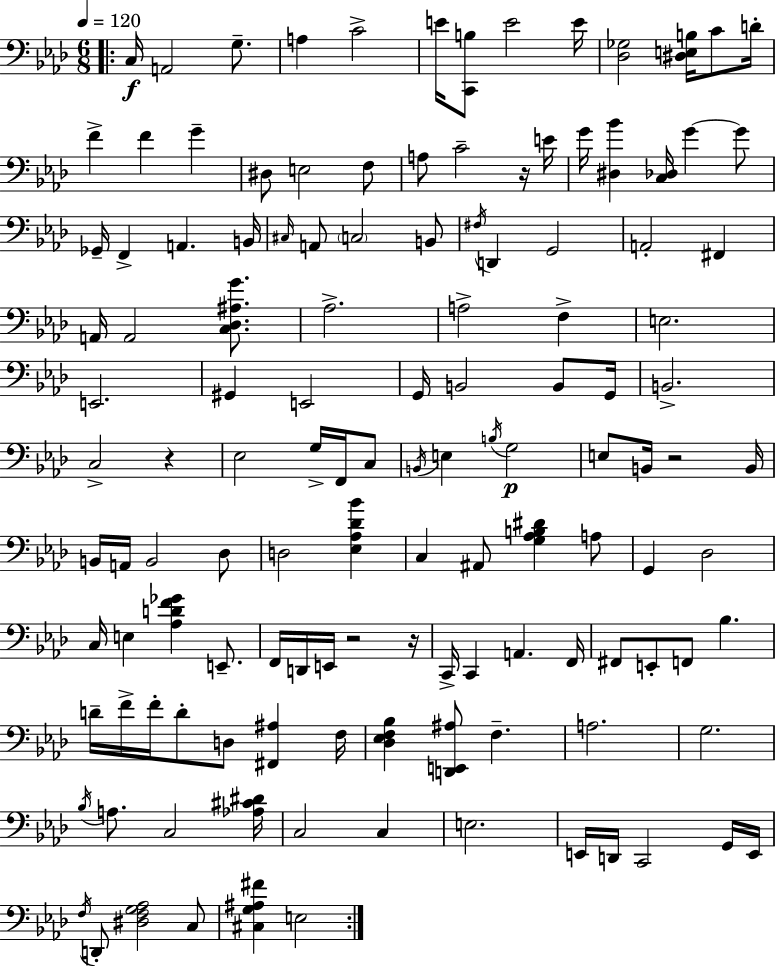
{
  \clef bass
  \numericTimeSignature
  \time 6/8
  \key f \minor
  \tempo 4 = 120
  \repeat volta 2 { \bar ".|:" c16\f a,2 g8.-- | a4 c'2-> | e'16 <c, b>8 e'2 e'16 | <des ges>2 <dis e b>16 c'8 d'16-. | \break f'4-> f'4 g'4-- | dis8 e2 f8 | a8 c'2-- r16 e'16 | g'16 <dis bes'>4 <c des>16 g'4~ g'8 | \break ges,16-- f,4-> a,4. b,16 | \grace { cis16 } a,8 \parenthesize c2 b,8 | \acciaccatura { fis16 } d,4 g,2 | a,2-. fis,4 | \break a,16 a,2 <c des ais g'>8. | aes2.-> | a2-> f4-> | e2. | \break e,2. | gis,4 e,2 | g,16 b,2 b,8 g,16 | b,2.-> | \break c2-> r4 | ees2 g16-> f,16 c8 | \acciaccatura { b,16 } e4 \acciaccatura { b16 }\p g2 | e8 b,16 r2 b,16 | \break b,16 a,16 b,2 des8 | d2 <ees aes des' bes'>4 | c4 ais,8 <g aes b dis'>4 a8 | g,4 des2 | \break c16 e4 <aes d' f' ges'>4 e,8.-- | f,16 d,16 e,16 r2 r16 | c,16-> c,4 a,4. f,16 | fis,8 e,8-. f,8 bes4. | \break d'16-- f'16-> f'16-. d'8-. d8 <fis, ais>4 f16 | <des ees f bes>4 <d, e, ais>8 f4.-- | a2. | g2. | \break \acciaccatura { bes16 } a8. c2 <aes cis' dis'>16 | c2 c4 | e2. | e,16 d,16 c,2 g,16 e,16 | \break \acciaccatura { f16 } d,8-. <dis f g aes>2 c8 | <cis g ais fis'>4 e2 | }
}